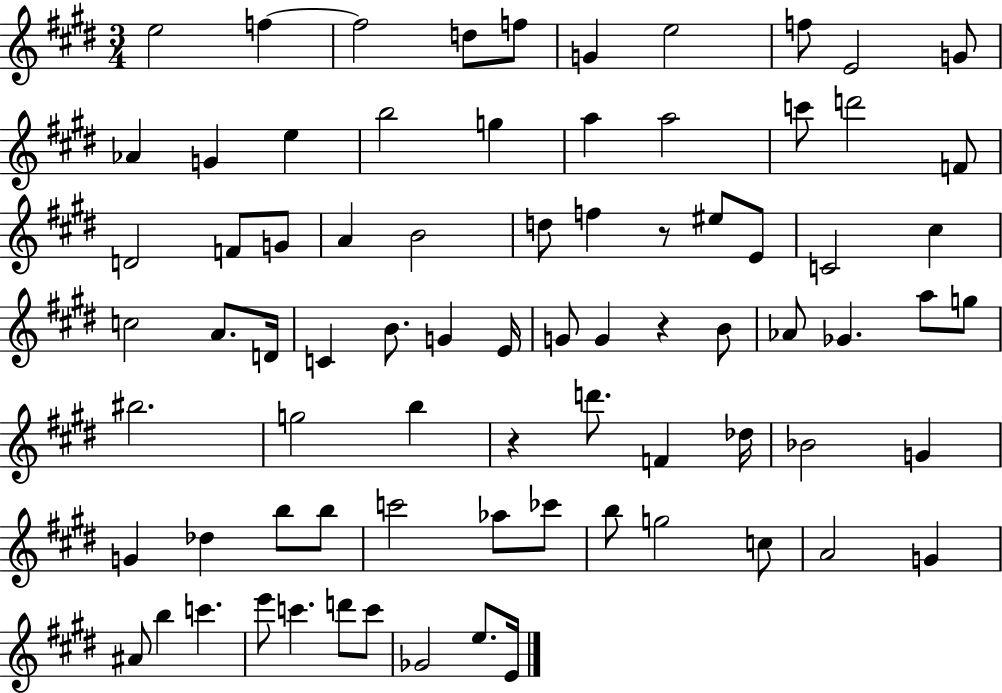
E5/h F5/q F5/h D5/e F5/e G4/q E5/h F5/e E4/h G4/e Ab4/q G4/q E5/q B5/h G5/q A5/q A5/h C6/e D6/h F4/e D4/h F4/e G4/e A4/q B4/h D5/e F5/q R/e E#5/e E4/e C4/h C#5/q C5/h A4/e. D4/s C4/q B4/e. G4/q E4/s G4/e G4/q R/q B4/e Ab4/e Gb4/q. A5/e G5/e B#5/h. G5/h B5/q R/q D6/e. F4/q Db5/s Bb4/h G4/q G4/q Db5/q B5/e B5/e C6/h Ab5/e Cb6/e B5/e G5/h C5/e A4/h G4/q A#4/e B5/q C6/q. E6/e C6/q. D6/e C6/e Gb4/h E5/e. E4/s